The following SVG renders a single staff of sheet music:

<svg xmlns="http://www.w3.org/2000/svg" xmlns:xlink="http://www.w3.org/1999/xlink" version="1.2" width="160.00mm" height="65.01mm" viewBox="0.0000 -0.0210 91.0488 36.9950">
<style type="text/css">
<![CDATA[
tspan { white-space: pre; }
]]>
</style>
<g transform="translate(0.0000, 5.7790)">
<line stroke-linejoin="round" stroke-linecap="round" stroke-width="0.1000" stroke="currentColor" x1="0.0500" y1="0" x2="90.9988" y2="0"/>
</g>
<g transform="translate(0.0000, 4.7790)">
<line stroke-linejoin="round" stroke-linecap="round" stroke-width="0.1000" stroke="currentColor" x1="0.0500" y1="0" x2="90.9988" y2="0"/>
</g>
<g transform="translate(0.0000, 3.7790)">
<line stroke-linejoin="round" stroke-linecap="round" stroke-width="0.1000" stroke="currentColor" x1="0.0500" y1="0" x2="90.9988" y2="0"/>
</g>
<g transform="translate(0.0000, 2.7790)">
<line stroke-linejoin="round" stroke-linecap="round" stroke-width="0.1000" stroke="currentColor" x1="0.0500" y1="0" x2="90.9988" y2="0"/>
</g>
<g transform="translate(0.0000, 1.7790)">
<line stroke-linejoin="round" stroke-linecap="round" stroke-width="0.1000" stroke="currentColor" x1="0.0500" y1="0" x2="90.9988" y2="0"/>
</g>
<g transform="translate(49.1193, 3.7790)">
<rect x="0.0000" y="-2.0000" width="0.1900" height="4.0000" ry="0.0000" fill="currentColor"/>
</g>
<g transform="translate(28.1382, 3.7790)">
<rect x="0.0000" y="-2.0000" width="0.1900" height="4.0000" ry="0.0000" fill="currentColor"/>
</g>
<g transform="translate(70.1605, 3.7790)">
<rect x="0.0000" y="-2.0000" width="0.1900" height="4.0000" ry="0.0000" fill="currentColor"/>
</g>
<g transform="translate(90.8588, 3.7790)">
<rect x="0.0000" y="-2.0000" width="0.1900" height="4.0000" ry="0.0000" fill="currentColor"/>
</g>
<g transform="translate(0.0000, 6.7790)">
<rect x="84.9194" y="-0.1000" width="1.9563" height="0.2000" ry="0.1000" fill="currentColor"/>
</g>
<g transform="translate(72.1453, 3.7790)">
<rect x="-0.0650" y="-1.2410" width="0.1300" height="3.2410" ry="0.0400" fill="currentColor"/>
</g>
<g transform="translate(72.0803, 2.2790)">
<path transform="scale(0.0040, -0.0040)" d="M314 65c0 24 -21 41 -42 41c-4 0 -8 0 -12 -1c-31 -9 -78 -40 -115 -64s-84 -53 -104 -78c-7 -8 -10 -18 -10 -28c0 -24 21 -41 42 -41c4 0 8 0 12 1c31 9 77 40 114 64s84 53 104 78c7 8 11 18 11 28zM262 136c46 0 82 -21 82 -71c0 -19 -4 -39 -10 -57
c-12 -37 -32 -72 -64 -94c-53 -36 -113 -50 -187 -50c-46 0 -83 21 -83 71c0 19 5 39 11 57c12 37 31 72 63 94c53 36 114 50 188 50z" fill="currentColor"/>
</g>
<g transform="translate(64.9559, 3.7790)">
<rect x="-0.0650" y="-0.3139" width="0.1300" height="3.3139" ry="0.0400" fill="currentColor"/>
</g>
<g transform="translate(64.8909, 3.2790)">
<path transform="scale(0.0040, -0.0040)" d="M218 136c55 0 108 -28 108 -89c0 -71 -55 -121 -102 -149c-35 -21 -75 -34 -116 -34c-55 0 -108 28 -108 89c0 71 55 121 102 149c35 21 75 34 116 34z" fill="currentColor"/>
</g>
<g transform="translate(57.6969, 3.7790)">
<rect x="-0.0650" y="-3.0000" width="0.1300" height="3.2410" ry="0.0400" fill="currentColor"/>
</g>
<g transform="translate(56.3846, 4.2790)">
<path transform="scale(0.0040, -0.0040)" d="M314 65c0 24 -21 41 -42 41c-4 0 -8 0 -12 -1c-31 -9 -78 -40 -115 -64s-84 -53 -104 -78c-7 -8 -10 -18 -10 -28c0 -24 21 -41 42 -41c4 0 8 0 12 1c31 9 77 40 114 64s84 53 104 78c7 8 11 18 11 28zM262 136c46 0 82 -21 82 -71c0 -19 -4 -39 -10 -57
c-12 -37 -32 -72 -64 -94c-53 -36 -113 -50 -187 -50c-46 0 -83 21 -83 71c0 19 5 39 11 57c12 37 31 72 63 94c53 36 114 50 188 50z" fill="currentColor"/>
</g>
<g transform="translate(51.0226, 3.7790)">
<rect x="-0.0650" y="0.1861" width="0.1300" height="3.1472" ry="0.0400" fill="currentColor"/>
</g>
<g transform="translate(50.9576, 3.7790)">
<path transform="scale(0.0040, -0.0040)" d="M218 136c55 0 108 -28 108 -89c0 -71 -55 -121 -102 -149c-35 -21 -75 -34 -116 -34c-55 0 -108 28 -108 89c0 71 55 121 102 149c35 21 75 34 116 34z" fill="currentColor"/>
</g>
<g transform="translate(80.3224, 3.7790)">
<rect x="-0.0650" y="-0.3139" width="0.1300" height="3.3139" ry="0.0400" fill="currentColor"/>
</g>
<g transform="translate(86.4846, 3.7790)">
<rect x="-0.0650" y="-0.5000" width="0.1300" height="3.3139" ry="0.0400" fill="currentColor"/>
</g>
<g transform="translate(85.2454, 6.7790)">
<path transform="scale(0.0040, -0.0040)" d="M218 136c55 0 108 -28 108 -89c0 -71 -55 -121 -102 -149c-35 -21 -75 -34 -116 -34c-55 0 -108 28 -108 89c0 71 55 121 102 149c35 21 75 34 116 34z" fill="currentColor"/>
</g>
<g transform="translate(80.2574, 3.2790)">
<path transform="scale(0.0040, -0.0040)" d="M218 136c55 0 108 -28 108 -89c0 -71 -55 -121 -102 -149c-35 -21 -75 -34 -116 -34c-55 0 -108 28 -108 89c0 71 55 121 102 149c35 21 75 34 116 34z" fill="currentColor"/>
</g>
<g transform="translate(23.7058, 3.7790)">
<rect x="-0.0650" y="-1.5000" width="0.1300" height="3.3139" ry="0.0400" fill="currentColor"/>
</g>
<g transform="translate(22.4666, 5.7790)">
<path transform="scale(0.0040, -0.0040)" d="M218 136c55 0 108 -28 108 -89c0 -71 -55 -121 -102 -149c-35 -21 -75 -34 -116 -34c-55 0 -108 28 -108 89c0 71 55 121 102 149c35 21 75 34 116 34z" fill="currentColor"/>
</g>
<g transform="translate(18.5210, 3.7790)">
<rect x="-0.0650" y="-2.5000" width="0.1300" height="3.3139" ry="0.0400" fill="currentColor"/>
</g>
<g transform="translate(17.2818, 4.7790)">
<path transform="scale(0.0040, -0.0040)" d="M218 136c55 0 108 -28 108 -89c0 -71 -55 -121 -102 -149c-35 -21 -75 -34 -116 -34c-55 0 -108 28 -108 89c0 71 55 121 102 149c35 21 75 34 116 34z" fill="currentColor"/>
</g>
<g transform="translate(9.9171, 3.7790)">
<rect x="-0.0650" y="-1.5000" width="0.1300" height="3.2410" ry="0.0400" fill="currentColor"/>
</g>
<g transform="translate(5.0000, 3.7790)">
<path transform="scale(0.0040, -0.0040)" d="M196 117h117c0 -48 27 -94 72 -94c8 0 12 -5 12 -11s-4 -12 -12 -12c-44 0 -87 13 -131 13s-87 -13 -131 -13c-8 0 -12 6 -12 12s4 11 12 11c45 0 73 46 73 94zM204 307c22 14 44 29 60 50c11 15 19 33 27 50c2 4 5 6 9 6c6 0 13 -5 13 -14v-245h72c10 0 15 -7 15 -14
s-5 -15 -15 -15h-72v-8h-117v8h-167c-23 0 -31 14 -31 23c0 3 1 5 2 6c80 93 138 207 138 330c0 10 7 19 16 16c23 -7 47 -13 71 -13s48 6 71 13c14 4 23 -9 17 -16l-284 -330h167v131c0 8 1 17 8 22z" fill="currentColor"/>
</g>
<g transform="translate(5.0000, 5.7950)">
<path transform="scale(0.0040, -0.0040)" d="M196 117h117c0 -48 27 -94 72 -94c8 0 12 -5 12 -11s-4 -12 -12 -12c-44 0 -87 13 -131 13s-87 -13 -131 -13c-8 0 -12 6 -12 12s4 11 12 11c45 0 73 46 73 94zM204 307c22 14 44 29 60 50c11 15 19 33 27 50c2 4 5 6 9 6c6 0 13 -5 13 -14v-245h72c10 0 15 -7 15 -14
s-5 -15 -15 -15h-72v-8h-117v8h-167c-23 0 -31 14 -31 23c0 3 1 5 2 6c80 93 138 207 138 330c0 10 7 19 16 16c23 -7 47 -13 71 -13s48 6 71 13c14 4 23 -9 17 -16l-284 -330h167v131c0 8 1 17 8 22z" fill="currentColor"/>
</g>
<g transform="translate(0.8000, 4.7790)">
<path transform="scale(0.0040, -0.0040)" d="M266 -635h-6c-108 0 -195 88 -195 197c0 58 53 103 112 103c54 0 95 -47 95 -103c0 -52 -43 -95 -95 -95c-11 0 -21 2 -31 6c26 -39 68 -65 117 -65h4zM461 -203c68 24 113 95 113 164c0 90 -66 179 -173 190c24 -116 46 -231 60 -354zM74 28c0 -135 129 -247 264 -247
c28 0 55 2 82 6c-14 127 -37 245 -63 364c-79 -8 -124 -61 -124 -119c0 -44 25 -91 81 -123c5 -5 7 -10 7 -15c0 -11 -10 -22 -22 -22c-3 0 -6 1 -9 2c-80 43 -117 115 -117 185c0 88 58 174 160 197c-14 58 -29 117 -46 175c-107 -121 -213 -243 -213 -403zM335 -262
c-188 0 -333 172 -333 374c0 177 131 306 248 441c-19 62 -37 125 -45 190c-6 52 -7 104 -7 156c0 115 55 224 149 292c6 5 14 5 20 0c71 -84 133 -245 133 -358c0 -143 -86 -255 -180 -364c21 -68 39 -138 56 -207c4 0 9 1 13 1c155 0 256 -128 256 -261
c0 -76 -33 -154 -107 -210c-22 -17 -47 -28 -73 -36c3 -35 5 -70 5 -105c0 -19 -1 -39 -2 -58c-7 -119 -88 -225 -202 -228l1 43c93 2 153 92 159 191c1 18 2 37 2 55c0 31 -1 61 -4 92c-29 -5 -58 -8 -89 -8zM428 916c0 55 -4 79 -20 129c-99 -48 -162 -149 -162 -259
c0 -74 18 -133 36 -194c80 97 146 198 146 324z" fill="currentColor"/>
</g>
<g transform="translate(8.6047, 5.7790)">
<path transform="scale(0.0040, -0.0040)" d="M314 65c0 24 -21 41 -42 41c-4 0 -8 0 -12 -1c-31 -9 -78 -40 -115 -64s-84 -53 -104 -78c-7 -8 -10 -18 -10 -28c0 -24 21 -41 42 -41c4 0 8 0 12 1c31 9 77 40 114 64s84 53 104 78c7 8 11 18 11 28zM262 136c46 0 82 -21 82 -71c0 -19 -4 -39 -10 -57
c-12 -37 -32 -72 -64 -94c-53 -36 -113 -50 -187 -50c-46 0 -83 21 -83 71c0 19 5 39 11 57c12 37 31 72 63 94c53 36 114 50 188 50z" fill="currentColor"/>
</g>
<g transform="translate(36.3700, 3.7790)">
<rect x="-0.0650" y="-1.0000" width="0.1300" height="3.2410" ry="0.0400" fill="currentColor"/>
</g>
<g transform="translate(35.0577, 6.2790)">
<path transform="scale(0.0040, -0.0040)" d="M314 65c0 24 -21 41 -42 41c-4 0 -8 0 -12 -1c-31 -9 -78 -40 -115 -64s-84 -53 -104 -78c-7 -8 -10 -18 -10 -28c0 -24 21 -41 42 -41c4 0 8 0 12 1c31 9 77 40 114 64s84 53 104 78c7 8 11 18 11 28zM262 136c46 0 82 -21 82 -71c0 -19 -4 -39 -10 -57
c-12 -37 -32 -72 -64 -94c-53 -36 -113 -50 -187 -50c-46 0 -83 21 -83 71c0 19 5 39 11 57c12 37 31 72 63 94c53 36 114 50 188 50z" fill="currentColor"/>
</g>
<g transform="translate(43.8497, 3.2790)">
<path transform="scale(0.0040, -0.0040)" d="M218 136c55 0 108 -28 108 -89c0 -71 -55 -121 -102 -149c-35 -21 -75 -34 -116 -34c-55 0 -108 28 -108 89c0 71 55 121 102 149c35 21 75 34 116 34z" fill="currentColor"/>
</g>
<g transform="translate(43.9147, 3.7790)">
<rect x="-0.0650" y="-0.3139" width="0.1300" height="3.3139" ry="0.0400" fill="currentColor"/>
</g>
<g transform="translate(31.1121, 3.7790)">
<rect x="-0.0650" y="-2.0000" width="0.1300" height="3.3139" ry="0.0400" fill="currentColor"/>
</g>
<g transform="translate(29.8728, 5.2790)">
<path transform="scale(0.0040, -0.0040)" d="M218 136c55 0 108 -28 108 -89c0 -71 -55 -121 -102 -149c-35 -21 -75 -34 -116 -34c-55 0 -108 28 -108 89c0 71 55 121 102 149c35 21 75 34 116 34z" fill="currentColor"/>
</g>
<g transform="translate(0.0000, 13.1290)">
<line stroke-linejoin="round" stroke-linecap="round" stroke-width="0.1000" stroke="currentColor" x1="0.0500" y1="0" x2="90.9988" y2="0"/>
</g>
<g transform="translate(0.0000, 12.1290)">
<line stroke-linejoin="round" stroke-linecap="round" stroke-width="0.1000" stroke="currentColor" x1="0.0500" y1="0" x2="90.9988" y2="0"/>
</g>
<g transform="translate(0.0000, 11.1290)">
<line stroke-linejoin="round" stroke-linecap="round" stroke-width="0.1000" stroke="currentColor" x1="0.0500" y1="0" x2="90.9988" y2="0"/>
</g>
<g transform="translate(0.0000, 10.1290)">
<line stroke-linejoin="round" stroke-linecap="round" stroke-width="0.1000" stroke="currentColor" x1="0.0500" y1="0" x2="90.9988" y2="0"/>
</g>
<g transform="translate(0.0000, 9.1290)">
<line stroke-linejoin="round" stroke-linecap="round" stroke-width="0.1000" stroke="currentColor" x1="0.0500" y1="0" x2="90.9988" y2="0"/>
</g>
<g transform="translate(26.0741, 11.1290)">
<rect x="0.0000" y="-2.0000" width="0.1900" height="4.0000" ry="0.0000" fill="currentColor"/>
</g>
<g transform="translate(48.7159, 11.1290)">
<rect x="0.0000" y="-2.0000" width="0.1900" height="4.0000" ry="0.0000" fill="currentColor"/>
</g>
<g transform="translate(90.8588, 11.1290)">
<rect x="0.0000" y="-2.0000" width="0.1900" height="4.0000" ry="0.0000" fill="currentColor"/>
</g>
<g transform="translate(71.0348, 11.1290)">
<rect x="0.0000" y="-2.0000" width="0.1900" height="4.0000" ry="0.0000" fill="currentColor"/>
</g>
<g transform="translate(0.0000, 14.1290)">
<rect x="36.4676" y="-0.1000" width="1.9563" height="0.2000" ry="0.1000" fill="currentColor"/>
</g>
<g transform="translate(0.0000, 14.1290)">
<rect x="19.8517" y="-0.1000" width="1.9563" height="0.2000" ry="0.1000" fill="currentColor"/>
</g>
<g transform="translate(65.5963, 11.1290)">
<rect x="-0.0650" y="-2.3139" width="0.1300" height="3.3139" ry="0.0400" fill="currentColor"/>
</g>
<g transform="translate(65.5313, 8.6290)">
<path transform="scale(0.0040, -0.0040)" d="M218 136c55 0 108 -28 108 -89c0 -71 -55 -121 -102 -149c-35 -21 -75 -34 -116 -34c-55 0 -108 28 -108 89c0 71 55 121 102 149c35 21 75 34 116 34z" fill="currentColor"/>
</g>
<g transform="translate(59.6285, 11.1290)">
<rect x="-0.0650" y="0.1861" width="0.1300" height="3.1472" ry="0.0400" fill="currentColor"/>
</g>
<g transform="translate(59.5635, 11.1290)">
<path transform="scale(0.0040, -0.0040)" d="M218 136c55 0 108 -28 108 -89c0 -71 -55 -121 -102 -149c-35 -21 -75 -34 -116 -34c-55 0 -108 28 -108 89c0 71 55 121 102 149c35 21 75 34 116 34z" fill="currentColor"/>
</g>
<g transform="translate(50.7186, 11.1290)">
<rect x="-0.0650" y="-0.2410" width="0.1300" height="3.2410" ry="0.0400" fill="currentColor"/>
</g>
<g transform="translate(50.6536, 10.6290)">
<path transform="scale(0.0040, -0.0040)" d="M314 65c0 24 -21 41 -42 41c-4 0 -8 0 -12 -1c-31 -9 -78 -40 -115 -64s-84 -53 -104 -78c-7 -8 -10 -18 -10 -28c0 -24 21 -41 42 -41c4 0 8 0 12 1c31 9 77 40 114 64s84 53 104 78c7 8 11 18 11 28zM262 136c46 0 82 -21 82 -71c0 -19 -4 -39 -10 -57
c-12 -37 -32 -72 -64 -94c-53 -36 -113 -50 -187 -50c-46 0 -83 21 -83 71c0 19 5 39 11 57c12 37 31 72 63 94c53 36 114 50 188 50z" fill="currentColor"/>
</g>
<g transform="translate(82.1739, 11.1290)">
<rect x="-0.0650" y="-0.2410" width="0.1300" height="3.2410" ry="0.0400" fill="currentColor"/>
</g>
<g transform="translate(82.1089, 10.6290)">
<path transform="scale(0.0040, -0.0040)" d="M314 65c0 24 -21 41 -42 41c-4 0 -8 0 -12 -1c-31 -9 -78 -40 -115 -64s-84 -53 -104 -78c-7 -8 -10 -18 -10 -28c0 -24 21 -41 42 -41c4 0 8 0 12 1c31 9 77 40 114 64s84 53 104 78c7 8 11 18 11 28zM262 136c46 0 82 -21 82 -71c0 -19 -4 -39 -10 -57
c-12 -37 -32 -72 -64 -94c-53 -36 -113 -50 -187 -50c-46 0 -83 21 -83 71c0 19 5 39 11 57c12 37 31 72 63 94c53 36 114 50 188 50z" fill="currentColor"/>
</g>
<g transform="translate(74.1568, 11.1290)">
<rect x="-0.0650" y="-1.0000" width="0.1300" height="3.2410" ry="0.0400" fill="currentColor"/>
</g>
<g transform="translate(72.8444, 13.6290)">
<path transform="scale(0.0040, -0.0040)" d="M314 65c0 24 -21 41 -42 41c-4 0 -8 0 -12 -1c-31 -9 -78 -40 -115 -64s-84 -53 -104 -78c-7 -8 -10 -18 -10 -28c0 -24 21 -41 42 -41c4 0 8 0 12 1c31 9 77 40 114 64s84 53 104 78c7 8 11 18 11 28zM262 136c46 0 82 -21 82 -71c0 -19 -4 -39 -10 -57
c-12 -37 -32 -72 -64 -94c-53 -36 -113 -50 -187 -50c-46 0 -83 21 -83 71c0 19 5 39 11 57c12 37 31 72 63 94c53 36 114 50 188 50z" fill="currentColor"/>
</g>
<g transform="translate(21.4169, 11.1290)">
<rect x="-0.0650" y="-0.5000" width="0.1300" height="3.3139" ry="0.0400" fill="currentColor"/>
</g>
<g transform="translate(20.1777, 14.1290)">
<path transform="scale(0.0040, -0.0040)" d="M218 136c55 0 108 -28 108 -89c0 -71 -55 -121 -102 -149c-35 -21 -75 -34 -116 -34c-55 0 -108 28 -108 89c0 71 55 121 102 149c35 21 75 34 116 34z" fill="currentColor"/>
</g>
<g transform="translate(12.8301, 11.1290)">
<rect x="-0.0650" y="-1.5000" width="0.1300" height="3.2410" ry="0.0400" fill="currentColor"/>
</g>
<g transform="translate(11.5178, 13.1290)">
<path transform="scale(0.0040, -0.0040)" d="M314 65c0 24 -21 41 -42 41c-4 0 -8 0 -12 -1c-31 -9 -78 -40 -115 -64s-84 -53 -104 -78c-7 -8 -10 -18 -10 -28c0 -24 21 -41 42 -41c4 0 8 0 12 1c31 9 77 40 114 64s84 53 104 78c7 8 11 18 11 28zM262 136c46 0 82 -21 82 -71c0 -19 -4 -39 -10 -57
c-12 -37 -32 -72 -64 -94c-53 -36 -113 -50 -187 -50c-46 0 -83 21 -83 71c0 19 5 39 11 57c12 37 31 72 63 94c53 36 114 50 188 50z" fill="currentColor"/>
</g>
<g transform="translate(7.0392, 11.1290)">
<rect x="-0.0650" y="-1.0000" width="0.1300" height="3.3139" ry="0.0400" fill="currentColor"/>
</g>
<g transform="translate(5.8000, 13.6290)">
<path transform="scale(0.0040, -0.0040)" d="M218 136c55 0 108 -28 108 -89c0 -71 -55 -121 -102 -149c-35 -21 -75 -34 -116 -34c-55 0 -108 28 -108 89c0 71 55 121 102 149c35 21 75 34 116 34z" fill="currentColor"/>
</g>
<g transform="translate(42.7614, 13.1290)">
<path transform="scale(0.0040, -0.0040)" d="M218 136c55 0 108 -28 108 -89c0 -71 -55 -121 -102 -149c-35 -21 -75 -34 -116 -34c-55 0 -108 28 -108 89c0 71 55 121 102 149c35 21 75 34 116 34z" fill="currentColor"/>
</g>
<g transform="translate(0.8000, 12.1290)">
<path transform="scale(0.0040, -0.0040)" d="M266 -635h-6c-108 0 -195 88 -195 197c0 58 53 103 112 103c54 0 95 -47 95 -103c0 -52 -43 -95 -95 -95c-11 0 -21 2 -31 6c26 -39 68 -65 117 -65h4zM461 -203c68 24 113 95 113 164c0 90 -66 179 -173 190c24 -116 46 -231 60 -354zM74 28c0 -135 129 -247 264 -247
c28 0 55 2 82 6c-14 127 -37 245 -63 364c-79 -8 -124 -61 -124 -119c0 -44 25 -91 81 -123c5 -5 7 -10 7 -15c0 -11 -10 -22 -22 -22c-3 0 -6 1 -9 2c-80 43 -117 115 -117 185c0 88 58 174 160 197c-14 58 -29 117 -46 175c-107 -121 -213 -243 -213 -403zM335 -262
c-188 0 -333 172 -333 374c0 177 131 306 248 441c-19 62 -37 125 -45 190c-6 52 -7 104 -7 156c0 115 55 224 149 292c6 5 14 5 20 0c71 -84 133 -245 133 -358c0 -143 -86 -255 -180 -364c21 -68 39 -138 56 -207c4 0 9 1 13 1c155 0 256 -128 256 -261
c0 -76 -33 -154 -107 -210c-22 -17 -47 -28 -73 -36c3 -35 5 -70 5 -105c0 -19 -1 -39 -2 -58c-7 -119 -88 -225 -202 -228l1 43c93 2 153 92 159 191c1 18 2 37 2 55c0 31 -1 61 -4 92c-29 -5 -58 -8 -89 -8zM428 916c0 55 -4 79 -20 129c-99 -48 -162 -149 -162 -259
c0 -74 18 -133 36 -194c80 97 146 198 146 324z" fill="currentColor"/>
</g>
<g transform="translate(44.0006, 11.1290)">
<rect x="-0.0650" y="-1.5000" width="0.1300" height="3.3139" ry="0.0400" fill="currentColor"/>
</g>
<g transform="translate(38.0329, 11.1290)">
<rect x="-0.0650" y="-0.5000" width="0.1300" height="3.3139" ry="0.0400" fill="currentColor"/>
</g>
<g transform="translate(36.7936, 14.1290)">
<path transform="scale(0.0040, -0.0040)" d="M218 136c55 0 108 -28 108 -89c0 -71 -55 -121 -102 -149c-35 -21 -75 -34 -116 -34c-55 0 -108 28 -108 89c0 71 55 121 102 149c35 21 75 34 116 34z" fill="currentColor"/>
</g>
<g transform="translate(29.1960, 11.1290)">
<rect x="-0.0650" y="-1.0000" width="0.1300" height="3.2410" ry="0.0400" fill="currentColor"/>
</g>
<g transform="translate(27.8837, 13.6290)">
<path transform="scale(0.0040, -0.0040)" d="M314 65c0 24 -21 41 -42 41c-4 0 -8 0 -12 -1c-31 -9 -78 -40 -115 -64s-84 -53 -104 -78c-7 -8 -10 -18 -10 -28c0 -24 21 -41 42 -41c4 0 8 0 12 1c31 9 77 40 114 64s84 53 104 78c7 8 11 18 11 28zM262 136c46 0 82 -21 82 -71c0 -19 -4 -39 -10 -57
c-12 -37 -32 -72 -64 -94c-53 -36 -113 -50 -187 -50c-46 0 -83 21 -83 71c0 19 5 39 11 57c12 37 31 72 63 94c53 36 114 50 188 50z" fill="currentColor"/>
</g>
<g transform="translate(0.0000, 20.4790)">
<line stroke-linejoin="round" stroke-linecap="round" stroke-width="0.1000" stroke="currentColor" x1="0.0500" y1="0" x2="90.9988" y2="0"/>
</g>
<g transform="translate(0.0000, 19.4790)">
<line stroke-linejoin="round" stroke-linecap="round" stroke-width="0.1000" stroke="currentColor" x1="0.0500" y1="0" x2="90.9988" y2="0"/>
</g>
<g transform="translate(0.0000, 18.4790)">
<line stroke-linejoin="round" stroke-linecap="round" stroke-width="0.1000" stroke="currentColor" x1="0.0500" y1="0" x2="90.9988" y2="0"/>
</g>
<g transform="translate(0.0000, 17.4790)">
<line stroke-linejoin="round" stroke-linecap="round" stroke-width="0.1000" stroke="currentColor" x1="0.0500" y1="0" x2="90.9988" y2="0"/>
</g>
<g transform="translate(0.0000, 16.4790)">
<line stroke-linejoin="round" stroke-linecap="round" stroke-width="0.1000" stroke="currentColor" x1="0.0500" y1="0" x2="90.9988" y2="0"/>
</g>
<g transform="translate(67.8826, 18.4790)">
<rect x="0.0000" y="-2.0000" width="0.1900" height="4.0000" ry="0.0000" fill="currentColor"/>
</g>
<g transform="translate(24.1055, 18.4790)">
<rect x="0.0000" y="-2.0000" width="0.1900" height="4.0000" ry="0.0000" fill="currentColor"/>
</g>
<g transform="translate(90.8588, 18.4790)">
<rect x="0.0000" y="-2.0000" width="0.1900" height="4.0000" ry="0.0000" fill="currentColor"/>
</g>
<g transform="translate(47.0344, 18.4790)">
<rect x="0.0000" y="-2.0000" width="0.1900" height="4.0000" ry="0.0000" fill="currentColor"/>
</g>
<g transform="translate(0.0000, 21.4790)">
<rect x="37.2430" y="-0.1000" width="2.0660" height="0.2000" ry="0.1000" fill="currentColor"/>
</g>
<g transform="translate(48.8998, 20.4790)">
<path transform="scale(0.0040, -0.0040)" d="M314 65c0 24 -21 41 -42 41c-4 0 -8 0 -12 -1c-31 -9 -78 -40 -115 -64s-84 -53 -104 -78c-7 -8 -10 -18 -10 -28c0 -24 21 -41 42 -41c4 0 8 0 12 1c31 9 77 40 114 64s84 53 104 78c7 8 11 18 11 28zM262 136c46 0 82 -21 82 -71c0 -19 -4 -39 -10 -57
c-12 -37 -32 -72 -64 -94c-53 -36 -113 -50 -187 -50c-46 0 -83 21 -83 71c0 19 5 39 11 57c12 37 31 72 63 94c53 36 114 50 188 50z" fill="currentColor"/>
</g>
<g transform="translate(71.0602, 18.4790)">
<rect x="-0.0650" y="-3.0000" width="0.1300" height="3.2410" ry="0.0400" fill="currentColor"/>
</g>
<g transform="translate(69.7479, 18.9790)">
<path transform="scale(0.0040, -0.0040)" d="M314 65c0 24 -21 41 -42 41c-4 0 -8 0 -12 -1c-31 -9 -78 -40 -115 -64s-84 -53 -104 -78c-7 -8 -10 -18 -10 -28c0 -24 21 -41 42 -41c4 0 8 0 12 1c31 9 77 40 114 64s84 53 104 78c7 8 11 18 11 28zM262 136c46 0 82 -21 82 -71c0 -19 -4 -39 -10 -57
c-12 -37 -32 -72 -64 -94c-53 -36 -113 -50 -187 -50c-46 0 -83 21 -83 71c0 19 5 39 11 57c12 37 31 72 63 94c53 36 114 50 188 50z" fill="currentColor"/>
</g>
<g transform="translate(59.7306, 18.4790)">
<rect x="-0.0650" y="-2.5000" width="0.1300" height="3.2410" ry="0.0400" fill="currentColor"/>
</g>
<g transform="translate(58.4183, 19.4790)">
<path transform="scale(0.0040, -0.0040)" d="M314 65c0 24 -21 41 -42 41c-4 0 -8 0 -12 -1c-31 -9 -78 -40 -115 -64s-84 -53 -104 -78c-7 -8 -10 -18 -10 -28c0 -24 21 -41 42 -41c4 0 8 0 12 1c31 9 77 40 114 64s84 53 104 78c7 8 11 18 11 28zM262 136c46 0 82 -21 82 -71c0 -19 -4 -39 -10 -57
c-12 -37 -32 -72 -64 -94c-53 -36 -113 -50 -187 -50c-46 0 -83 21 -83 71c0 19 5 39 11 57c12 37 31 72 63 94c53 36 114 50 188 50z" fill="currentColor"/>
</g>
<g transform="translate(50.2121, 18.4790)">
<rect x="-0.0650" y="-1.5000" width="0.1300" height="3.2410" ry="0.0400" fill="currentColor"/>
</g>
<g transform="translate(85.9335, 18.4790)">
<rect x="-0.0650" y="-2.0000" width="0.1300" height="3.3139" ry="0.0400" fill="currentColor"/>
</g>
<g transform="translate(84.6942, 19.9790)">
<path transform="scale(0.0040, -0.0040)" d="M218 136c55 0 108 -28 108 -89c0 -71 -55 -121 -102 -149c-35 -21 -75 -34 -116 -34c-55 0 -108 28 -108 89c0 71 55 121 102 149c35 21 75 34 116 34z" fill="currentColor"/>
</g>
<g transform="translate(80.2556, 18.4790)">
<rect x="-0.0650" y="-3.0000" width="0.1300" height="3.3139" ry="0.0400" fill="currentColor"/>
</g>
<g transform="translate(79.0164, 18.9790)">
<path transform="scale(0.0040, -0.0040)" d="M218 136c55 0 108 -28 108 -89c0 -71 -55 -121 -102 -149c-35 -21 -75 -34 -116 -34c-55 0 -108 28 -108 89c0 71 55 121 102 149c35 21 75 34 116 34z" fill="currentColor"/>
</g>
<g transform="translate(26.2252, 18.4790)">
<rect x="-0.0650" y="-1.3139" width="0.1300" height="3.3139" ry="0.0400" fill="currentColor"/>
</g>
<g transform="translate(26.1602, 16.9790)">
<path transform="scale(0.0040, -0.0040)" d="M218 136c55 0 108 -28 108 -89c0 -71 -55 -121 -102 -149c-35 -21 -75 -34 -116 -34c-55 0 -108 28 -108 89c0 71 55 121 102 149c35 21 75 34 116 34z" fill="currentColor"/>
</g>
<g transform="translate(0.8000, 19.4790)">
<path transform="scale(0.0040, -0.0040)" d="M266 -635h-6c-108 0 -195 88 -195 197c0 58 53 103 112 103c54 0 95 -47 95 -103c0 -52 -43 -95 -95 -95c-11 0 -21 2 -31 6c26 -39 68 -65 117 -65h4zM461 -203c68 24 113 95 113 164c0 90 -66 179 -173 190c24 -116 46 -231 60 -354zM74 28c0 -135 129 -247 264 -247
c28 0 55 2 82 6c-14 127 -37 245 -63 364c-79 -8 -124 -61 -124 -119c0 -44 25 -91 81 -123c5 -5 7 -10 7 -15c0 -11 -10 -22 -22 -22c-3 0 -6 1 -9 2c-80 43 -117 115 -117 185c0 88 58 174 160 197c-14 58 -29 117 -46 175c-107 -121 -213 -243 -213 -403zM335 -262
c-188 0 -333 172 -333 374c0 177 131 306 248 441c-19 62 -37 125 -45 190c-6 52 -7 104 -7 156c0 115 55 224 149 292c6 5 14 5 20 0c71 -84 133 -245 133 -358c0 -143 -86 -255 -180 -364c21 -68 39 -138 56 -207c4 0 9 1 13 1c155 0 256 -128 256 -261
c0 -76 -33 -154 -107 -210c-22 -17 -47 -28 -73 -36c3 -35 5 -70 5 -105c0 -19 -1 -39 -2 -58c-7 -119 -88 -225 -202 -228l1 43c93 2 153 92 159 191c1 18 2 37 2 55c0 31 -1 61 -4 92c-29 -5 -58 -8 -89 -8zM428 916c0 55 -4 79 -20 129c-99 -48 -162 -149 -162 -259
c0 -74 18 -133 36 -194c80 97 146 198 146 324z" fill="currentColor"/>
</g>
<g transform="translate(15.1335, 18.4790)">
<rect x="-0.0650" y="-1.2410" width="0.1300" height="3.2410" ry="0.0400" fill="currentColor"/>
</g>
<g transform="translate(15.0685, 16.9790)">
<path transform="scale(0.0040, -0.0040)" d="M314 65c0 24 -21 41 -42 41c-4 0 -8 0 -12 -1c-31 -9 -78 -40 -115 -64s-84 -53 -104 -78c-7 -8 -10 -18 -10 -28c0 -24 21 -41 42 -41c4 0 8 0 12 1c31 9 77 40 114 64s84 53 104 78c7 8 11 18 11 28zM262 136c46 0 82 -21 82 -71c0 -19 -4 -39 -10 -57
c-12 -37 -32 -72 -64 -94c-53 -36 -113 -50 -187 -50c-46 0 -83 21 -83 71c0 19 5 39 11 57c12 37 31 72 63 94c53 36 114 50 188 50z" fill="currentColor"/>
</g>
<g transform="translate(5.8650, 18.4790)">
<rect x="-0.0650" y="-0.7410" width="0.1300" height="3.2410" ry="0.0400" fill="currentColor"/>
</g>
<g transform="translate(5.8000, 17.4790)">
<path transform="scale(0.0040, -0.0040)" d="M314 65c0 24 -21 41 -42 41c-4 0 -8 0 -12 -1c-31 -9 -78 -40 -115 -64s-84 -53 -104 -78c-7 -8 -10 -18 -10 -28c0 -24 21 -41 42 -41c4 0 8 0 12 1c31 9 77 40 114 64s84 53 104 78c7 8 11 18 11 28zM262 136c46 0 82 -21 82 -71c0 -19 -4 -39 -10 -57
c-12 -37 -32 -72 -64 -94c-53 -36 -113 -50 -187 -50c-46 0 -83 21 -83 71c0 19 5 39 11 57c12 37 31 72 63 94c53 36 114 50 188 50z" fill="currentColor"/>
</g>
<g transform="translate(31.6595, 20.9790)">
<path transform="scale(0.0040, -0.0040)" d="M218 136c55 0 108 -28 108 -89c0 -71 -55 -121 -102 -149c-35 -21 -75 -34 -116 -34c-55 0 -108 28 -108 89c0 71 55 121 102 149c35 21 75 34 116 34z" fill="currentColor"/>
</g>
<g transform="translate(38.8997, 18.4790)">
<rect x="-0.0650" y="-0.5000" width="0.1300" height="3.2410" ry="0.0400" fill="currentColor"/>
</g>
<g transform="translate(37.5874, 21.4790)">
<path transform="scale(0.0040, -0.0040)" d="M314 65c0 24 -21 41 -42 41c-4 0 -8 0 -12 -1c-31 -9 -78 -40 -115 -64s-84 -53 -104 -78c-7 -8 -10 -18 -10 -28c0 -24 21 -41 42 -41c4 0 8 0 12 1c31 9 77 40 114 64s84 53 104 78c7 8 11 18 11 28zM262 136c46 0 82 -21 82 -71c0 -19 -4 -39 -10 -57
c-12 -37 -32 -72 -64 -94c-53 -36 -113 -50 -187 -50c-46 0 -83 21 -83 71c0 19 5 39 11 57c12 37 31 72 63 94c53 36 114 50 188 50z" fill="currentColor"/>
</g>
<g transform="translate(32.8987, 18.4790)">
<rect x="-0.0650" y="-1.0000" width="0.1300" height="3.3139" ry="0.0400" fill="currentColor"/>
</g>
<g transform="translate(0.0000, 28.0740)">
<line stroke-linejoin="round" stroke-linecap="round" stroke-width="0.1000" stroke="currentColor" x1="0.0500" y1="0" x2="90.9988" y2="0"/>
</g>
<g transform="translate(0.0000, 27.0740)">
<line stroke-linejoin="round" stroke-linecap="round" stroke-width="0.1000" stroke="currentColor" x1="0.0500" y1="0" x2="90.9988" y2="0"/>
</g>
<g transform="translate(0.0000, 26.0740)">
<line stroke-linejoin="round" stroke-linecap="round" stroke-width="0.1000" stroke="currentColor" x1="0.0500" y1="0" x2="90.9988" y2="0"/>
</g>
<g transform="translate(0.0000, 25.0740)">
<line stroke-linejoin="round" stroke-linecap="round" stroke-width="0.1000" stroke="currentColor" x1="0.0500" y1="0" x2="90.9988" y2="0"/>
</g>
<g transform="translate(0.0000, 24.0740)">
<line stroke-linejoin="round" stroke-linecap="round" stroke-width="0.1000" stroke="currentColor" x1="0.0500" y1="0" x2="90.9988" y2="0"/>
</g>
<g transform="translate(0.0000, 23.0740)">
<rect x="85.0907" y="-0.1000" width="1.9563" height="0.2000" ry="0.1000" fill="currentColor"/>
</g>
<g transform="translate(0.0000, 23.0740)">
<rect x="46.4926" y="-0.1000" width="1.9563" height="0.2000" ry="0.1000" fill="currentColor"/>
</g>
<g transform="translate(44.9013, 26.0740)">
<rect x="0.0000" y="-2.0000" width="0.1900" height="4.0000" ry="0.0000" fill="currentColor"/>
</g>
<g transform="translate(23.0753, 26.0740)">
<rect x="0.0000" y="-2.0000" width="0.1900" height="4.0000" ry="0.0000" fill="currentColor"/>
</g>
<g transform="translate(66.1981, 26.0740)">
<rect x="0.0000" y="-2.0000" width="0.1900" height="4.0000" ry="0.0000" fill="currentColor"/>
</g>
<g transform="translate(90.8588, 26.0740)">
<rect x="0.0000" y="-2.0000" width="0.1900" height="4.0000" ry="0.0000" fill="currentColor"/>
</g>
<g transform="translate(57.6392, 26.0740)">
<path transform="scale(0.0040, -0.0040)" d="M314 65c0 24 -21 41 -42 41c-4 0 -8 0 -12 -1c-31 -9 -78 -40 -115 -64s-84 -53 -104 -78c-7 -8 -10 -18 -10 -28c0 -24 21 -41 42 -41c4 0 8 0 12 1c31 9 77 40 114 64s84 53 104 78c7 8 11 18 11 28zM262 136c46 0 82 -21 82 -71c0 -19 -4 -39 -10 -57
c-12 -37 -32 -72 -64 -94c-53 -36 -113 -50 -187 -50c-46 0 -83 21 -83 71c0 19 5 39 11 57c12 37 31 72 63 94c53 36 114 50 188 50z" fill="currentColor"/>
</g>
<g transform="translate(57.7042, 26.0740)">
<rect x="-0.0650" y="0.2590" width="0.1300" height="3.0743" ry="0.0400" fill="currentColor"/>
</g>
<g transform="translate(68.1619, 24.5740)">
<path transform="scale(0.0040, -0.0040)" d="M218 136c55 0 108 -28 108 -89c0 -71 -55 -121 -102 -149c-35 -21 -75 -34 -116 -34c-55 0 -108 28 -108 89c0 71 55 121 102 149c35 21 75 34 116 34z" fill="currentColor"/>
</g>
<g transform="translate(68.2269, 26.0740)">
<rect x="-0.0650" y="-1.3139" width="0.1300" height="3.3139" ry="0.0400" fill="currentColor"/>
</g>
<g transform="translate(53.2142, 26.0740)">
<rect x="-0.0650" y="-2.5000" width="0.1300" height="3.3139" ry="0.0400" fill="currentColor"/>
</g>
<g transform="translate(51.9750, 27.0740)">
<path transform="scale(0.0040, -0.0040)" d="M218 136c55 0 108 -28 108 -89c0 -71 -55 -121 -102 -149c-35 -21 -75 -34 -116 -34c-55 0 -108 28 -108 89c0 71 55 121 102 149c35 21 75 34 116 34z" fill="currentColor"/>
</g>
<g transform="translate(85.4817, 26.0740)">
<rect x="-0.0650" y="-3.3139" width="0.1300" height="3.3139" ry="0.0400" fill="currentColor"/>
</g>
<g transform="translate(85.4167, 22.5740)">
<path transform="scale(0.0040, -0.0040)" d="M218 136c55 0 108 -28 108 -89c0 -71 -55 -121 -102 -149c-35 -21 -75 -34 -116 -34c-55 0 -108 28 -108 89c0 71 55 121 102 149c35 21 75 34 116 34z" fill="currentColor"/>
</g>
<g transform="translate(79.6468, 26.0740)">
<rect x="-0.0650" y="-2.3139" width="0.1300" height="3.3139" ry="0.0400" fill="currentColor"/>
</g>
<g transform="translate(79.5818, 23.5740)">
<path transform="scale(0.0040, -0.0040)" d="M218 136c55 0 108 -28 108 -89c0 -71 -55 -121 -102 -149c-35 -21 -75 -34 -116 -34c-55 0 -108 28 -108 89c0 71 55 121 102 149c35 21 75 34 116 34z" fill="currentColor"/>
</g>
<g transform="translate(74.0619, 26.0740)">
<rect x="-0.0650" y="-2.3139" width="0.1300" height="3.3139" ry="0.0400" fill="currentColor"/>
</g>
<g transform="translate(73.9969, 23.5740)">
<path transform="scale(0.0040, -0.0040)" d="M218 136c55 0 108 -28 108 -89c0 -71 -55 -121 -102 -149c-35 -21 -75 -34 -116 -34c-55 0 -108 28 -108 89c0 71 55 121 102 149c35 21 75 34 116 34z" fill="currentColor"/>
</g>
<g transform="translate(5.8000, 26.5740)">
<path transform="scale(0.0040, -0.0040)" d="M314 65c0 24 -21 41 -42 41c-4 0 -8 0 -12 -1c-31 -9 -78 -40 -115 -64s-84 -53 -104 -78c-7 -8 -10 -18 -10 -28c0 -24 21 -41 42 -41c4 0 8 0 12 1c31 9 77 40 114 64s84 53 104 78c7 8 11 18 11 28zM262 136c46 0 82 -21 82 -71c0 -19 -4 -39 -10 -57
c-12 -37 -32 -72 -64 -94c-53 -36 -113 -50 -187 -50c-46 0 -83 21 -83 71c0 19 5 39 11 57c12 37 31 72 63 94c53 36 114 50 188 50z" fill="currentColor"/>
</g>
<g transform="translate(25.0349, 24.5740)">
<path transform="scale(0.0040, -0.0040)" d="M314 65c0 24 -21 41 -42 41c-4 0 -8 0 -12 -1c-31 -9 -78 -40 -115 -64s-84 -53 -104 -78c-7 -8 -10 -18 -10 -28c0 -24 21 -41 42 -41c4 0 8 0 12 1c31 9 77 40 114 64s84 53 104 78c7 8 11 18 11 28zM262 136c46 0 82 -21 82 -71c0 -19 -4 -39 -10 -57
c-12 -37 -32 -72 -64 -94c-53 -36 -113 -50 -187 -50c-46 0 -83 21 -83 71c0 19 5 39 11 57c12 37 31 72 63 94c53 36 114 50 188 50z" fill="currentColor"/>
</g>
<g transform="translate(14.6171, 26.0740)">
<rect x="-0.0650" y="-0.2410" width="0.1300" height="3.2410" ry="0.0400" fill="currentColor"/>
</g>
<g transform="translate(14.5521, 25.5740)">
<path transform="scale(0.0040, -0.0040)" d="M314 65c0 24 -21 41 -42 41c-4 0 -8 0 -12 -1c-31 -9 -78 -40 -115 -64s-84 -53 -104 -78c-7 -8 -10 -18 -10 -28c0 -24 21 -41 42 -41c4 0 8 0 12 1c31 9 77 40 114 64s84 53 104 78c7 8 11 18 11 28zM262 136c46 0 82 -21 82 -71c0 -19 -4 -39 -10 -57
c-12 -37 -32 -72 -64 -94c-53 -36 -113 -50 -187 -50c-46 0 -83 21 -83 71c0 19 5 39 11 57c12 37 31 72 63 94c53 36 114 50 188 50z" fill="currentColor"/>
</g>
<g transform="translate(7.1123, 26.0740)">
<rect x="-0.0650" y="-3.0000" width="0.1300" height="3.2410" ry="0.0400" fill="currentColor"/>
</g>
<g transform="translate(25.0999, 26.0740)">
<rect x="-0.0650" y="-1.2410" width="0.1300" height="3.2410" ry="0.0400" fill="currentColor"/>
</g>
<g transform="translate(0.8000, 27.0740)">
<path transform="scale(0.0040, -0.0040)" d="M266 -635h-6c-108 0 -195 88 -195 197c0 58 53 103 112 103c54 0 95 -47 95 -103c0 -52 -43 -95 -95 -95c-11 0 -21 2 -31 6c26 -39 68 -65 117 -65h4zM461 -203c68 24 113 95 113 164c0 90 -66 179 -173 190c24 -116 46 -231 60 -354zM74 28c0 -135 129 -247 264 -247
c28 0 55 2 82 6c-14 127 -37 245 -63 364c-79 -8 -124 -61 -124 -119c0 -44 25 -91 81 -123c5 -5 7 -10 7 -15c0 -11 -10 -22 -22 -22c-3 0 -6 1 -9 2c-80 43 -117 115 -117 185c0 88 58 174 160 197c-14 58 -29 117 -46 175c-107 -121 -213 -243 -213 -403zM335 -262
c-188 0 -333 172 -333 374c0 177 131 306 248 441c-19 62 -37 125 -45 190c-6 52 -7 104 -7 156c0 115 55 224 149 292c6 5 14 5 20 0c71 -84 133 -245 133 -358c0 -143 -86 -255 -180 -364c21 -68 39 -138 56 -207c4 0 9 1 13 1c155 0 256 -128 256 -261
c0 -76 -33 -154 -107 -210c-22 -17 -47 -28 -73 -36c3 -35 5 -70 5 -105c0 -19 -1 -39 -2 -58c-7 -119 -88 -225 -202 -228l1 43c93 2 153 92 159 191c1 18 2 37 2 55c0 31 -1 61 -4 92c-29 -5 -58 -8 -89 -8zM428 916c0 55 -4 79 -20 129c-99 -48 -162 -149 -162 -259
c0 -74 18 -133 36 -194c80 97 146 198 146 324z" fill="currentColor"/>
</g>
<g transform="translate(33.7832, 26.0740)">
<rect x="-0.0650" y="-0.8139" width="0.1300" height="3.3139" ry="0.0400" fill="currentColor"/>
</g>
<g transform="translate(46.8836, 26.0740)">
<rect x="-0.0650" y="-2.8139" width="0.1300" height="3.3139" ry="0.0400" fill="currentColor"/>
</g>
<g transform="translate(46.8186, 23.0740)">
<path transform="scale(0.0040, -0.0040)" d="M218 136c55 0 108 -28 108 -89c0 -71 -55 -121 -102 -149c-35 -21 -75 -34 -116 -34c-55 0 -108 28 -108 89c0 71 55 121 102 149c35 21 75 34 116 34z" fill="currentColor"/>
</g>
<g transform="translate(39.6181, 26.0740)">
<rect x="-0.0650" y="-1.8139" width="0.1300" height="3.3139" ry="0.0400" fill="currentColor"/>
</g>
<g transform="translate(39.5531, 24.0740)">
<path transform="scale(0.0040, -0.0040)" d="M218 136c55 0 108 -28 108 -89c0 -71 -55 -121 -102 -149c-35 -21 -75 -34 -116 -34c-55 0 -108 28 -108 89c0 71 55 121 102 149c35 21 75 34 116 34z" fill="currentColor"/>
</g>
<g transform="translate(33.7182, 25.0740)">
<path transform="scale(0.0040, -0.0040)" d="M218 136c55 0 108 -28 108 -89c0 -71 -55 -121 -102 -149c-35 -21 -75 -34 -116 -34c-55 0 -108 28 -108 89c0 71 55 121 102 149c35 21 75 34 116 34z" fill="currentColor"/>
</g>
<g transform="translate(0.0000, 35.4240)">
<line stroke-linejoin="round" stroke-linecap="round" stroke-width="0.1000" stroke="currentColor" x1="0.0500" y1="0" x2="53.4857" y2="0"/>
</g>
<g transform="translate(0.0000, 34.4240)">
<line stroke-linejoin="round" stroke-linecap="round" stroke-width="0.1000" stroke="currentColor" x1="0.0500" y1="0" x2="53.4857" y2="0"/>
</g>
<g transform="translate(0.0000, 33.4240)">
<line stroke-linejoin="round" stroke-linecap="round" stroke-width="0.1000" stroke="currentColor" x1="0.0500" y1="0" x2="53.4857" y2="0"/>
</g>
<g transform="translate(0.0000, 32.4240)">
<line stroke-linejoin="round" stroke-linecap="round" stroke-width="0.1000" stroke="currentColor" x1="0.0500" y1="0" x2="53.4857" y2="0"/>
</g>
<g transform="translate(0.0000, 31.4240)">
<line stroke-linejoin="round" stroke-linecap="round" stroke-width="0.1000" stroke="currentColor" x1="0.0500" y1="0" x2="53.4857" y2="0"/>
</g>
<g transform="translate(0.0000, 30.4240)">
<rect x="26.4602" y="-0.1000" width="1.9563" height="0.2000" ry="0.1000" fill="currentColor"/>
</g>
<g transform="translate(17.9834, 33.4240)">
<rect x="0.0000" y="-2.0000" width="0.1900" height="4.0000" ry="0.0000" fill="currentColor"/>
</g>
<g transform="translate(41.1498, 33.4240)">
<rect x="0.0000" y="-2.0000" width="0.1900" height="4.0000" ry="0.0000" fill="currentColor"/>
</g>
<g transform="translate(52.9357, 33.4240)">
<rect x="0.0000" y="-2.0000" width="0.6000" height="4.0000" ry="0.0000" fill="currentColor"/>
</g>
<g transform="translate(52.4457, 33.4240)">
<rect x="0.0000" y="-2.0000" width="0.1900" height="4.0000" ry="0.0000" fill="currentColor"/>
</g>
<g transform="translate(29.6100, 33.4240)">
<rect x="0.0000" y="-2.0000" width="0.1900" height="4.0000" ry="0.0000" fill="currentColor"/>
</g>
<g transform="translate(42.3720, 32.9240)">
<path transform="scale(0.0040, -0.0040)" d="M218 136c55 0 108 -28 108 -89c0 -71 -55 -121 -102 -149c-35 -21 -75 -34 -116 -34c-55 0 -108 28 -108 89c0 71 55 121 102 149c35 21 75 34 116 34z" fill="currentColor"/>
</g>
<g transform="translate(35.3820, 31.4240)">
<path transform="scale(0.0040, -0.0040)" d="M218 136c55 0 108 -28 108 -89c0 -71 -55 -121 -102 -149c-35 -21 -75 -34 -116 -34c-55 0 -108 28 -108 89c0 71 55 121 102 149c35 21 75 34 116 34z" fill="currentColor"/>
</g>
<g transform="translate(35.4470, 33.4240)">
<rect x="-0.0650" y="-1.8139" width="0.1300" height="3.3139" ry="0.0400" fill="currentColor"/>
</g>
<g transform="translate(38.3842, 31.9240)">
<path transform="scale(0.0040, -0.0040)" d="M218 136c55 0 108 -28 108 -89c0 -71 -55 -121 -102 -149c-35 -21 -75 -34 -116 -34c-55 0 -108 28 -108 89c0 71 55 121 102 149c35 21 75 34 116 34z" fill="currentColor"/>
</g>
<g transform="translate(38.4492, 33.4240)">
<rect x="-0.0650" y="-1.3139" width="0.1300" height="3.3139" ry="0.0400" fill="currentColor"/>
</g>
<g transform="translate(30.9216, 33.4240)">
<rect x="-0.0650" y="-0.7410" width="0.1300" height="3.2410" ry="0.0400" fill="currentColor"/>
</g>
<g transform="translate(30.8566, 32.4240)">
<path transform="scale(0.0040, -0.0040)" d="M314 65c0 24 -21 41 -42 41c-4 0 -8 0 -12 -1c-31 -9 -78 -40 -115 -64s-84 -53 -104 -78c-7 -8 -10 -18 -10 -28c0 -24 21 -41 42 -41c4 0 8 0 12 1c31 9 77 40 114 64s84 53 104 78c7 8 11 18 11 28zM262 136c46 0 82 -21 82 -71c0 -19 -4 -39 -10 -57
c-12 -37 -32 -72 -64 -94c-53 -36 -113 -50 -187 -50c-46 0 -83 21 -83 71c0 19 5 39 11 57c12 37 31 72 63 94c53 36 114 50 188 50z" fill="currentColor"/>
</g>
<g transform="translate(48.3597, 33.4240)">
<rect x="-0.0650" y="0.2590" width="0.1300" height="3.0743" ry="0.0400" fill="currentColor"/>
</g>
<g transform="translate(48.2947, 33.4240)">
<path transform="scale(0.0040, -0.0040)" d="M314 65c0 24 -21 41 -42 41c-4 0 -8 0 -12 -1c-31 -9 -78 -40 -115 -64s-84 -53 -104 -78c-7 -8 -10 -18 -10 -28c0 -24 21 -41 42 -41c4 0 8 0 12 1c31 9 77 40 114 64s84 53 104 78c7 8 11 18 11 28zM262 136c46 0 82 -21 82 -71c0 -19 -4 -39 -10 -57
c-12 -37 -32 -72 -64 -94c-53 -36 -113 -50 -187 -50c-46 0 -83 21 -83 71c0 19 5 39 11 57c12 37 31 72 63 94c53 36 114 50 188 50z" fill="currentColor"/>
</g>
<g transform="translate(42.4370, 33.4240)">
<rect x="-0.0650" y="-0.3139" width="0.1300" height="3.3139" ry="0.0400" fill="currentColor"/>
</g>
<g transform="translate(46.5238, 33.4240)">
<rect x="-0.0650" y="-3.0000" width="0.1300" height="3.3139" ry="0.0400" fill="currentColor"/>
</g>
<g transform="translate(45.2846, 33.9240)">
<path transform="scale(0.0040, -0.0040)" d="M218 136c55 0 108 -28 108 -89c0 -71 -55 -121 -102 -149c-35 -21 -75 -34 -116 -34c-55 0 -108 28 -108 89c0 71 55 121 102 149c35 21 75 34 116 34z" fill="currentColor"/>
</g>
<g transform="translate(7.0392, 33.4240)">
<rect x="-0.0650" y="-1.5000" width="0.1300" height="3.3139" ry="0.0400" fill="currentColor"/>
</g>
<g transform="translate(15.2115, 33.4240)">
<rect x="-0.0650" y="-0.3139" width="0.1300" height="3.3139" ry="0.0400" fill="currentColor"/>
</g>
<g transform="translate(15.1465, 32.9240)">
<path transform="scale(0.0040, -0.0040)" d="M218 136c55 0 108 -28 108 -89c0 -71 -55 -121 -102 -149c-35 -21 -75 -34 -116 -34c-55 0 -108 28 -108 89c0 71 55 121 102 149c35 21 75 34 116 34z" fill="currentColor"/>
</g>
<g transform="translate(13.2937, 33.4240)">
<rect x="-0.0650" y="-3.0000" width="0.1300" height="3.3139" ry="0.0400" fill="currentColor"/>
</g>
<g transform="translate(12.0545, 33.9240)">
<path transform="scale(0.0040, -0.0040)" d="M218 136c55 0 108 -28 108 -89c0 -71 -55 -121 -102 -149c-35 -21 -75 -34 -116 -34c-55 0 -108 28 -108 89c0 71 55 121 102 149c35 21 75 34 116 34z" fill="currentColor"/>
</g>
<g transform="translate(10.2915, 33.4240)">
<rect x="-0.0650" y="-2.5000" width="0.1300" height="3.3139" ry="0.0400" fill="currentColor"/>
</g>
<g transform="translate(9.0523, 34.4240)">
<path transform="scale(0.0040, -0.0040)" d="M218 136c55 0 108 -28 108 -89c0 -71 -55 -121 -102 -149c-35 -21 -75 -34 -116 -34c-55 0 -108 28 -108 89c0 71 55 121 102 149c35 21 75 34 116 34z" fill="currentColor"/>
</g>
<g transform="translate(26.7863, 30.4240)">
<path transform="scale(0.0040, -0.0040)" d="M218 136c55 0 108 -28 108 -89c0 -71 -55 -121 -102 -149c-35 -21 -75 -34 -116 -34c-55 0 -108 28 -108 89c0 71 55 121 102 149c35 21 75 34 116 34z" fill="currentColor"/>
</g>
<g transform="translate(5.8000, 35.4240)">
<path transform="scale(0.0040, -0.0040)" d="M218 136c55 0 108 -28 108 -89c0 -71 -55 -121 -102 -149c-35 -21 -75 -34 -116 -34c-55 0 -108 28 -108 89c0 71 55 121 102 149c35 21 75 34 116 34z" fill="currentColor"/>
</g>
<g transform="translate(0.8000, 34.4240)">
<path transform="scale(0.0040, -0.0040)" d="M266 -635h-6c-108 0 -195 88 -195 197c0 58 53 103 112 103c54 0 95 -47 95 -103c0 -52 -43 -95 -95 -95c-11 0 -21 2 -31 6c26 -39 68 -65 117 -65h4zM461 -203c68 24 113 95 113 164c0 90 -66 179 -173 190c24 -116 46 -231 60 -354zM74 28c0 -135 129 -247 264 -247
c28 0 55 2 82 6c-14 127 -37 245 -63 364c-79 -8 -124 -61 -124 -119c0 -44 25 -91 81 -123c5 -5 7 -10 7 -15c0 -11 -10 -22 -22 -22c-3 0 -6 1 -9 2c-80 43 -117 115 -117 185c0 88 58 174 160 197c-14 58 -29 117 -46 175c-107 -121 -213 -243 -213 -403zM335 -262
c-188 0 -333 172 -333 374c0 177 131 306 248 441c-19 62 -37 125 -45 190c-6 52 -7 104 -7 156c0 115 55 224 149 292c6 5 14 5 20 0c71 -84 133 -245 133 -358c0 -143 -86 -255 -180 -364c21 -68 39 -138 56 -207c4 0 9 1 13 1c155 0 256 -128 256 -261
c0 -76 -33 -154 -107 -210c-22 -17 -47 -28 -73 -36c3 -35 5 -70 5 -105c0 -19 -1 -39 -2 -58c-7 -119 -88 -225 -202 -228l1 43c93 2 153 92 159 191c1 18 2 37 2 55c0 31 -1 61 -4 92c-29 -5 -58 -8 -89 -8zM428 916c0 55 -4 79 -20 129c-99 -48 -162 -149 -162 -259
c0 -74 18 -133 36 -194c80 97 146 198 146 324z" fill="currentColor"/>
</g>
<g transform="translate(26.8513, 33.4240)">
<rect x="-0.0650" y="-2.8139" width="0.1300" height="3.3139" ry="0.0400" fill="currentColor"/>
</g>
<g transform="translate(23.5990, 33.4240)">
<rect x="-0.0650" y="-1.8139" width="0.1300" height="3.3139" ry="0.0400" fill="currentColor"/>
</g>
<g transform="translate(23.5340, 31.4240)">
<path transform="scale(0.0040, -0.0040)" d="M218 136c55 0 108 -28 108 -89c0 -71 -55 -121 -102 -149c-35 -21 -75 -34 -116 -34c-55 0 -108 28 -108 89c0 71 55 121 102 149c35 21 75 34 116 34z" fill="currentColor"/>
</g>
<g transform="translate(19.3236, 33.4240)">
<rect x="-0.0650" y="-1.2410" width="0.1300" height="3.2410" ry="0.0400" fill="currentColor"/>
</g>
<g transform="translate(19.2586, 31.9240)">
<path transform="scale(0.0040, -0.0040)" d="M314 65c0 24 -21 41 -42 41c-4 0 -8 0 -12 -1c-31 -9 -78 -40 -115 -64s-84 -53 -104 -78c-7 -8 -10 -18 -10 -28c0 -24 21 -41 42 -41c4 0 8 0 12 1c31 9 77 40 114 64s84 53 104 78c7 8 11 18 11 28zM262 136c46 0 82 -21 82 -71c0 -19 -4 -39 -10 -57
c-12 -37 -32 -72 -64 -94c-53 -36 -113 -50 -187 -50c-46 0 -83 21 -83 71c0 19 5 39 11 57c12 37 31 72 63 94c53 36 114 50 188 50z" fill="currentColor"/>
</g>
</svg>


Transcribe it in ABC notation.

X:1
T:
M:4/4
L:1/8
K:C
E4 G2 E2 | F2 D4 c2 | B2 A4 c2 | e4 c2 C2 |
D2 E4 C2 | D4 C2 E2 | c4 B2 g2 | D4 c4 |
d4 e4 | e2 D2 C4 | E4 G4 | A4 A2 F2 |
A4 c4 | e4 d2 f2 | a2 G2 B4 | e2 g2 g2 b2 |
E2 G2 A2 c2 | e4 f2 a2 | d4 f2 e2 | c2 A2 B4 |]